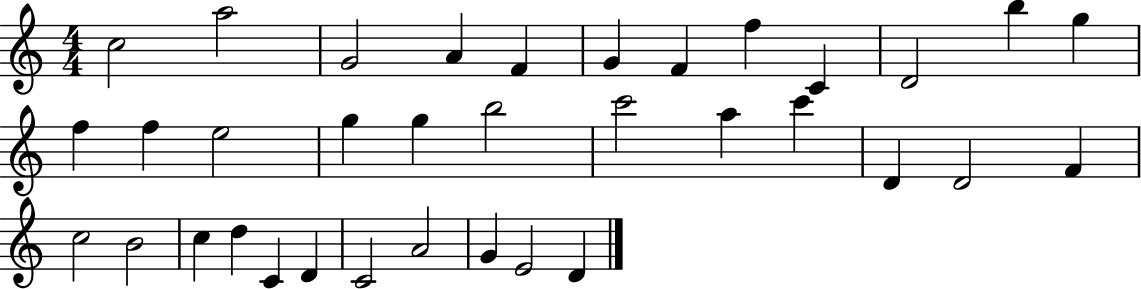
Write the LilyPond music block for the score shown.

{
  \clef treble
  \numericTimeSignature
  \time 4/4
  \key c \major
  c''2 a''2 | g'2 a'4 f'4 | g'4 f'4 f''4 c'4 | d'2 b''4 g''4 | \break f''4 f''4 e''2 | g''4 g''4 b''2 | c'''2 a''4 c'''4 | d'4 d'2 f'4 | \break c''2 b'2 | c''4 d''4 c'4 d'4 | c'2 a'2 | g'4 e'2 d'4 | \break \bar "|."
}